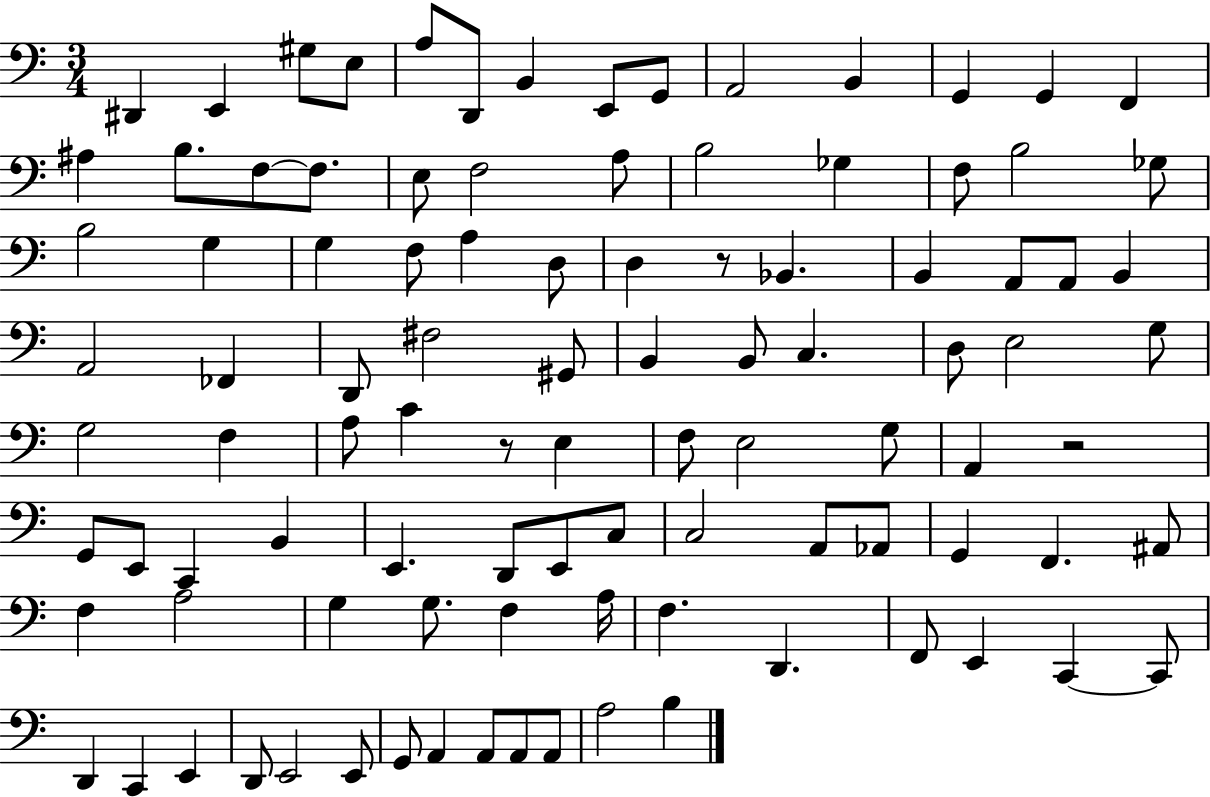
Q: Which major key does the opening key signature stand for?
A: C major